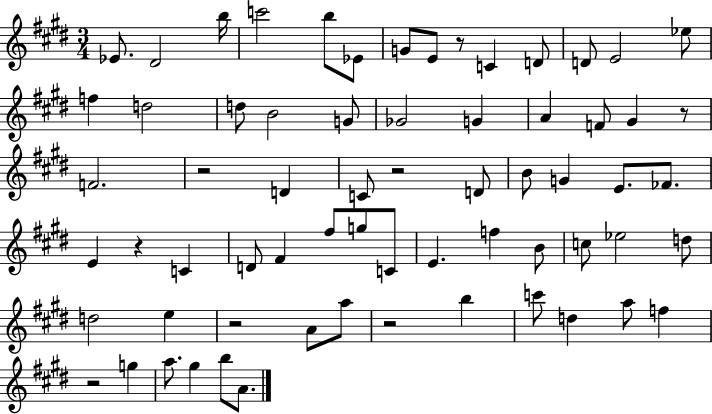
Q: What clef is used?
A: treble